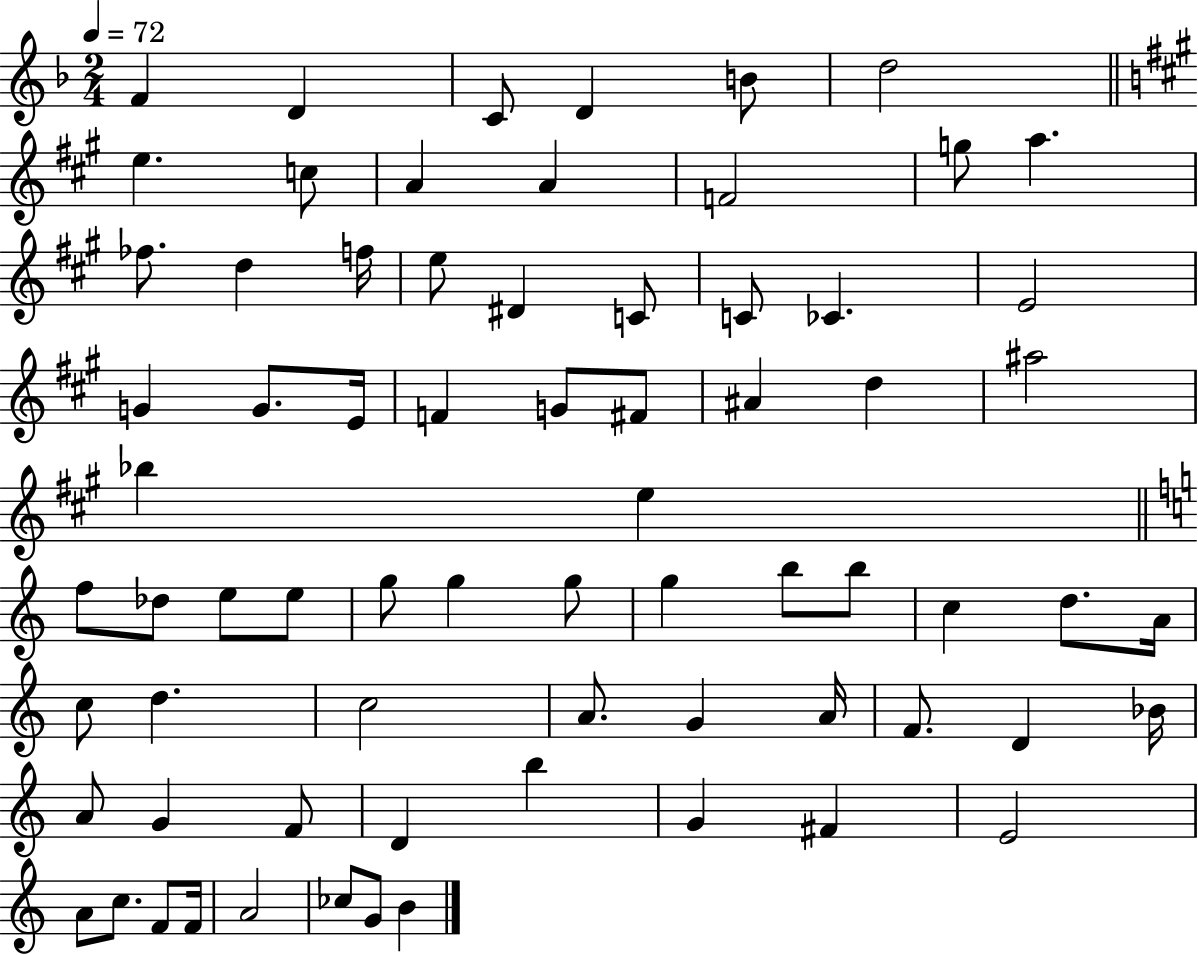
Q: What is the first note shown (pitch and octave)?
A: F4